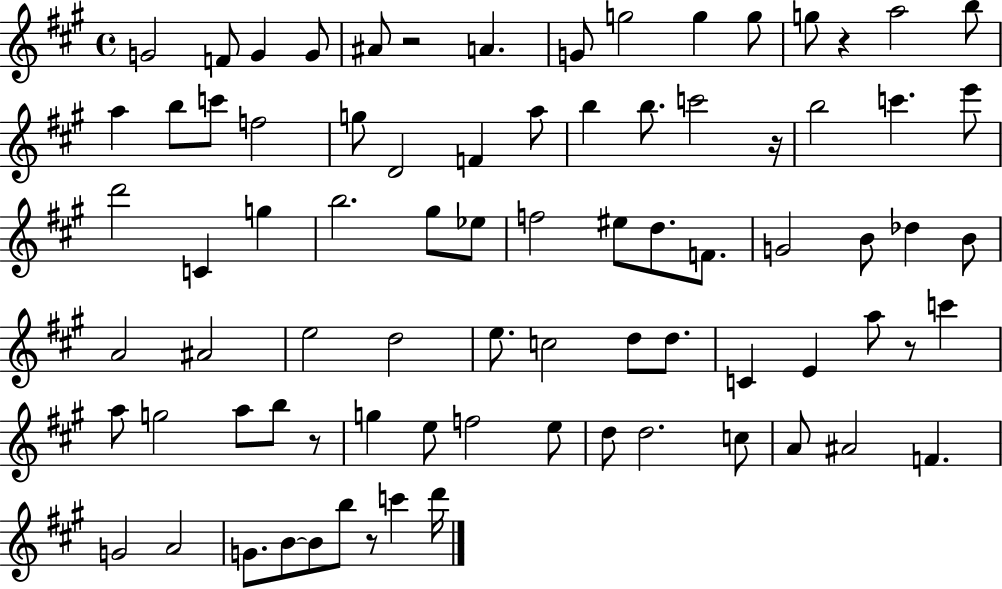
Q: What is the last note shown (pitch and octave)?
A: D6